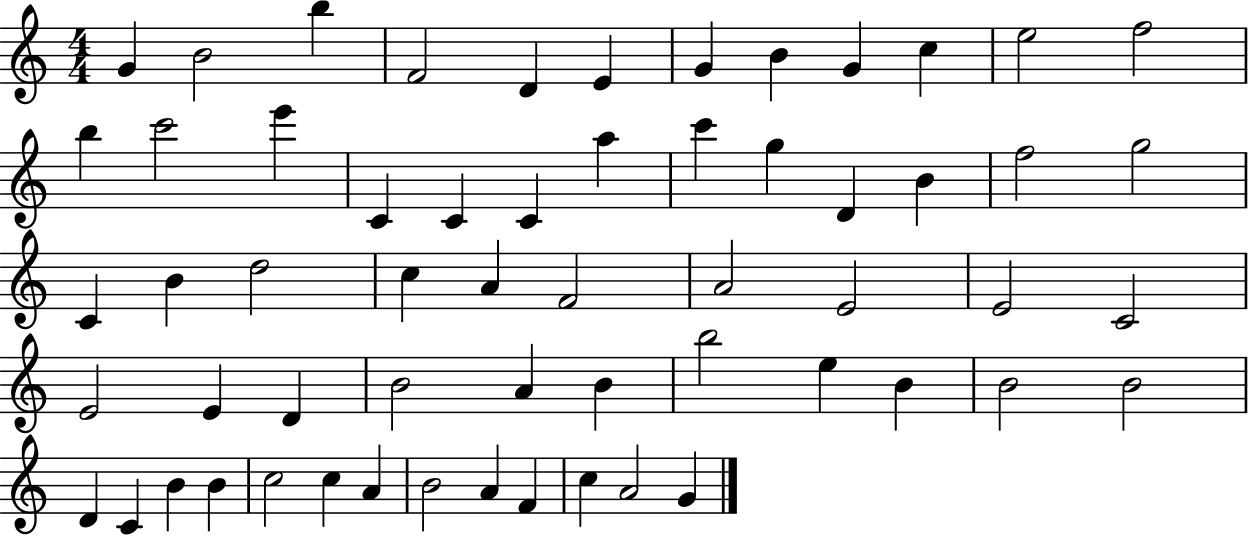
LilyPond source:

{
  \clef treble
  \numericTimeSignature
  \time 4/4
  \key c \major
  g'4 b'2 b''4 | f'2 d'4 e'4 | g'4 b'4 g'4 c''4 | e''2 f''2 | \break b''4 c'''2 e'''4 | c'4 c'4 c'4 a''4 | c'''4 g''4 d'4 b'4 | f''2 g''2 | \break c'4 b'4 d''2 | c''4 a'4 f'2 | a'2 e'2 | e'2 c'2 | \break e'2 e'4 d'4 | b'2 a'4 b'4 | b''2 e''4 b'4 | b'2 b'2 | \break d'4 c'4 b'4 b'4 | c''2 c''4 a'4 | b'2 a'4 f'4 | c''4 a'2 g'4 | \break \bar "|."
}